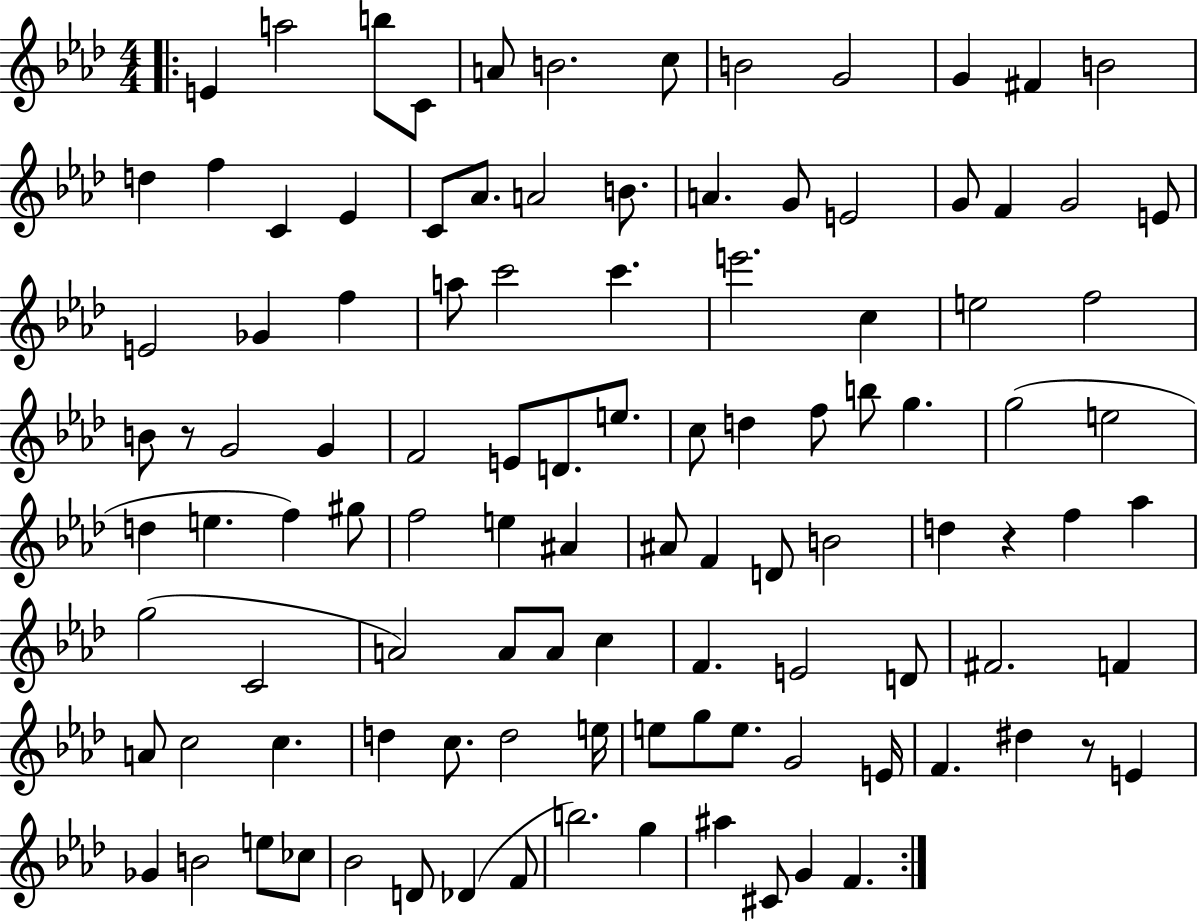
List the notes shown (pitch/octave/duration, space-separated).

E4/q A5/h B5/e C4/e A4/e B4/h. C5/e B4/h G4/h G4/q F#4/q B4/h D5/q F5/q C4/q Eb4/q C4/e Ab4/e. A4/h B4/e. A4/q. G4/e E4/h G4/e F4/q G4/h E4/e E4/h Gb4/q F5/q A5/e C6/h C6/q. E6/h. C5/q E5/h F5/h B4/e R/e G4/h G4/q F4/h E4/e D4/e. E5/e. C5/e D5/q F5/e B5/e G5/q. G5/h E5/h D5/q E5/q. F5/q G#5/e F5/h E5/q A#4/q A#4/e F4/q D4/e B4/h D5/q R/q F5/q Ab5/q G5/h C4/h A4/h A4/e A4/e C5/q F4/q. E4/h D4/e F#4/h. F4/q A4/e C5/h C5/q. D5/q C5/e. D5/h E5/s E5/e G5/e E5/e. G4/h E4/s F4/q. D#5/q R/e E4/q Gb4/q B4/h E5/e Cb5/e Bb4/h D4/e Db4/q F4/e B5/h. G5/q A#5/q C#4/e G4/q F4/q.